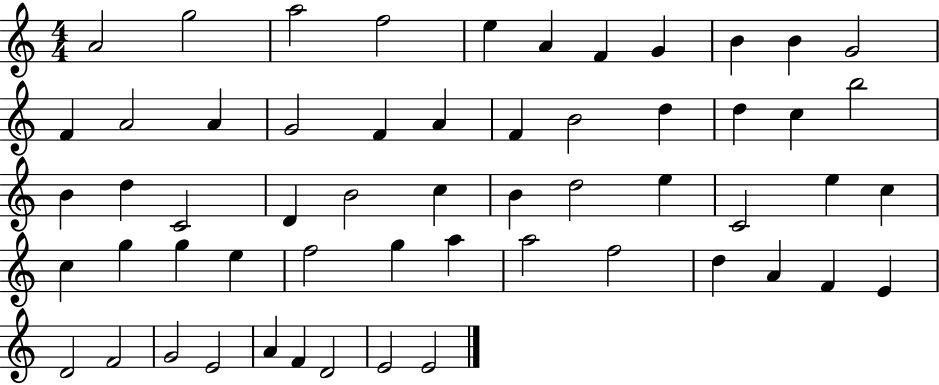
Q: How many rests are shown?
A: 0